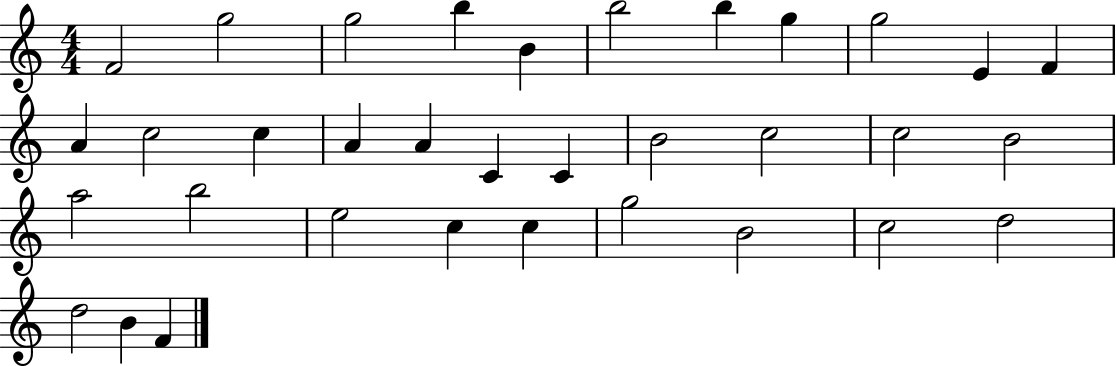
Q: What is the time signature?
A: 4/4